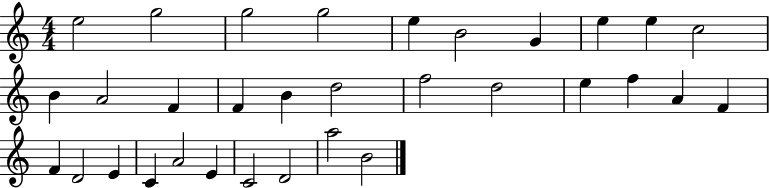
{
  \clef treble
  \numericTimeSignature
  \time 4/4
  \key c \major
  e''2 g''2 | g''2 g''2 | e''4 b'2 g'4 | e''4 e''4 c''2 | \break b'4 a'2 f'4 | f'4 b'4 d''2 | f''2 d''2 | e''4 f''4 a'4 f'4 | \break f'4 d'2 e'4 | c'4 a'2 e'4 | c'2 d'2 | a''2 b'2 | \break \bar "|."
}